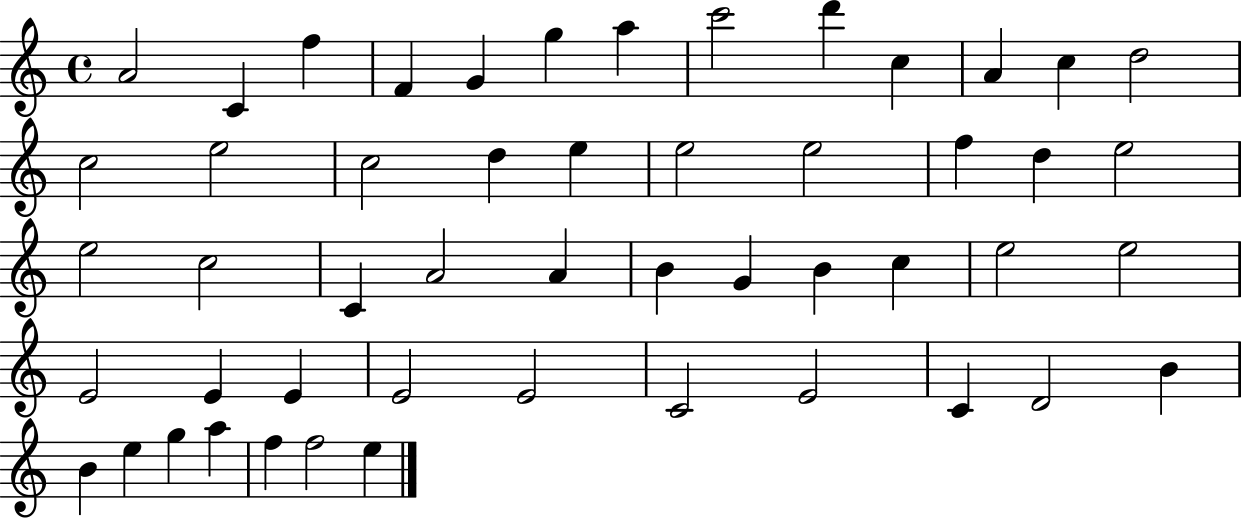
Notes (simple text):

A4/h C4/q F5/q F4/q G4/q G5/q A5/q C6/h D6/q C5/q A4/q C5/q D5/h C5/h E5/h C5/h D5/q E5/q E5/h E5/h F5/q D5/q E5/h E5/h C5/h C4/q A4/h A4/q B4/q G4/q B4/q C5/q E5/h E5/h E4/h E4/q E4/q E4/h E4/h C4/h E4/h C4/q D4/h B4/q B4/q E5/q G5/q A5/q F5/q F5/h E5/q